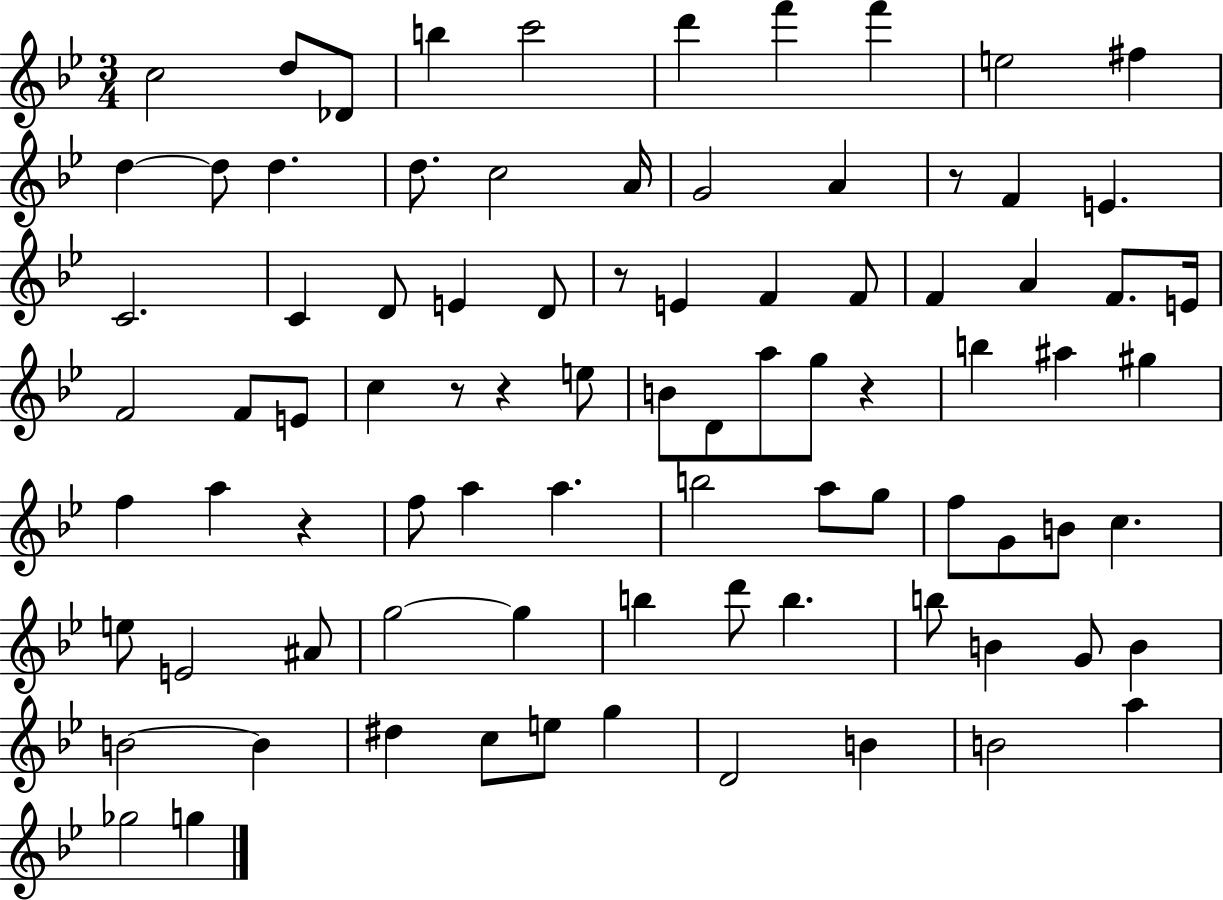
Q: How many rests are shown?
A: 6